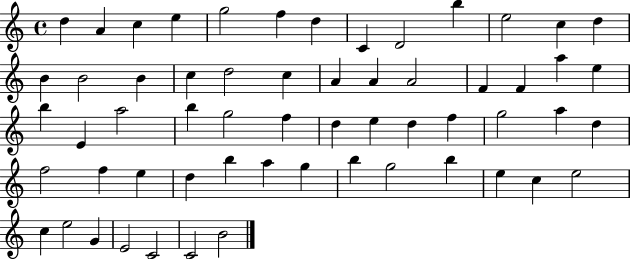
D5/q A4/q C5/q E5/q G5/h F5/q D5/q C4/q D4/h B5/q E5/h C5/q D5/q B4/q B4/h B4/q C5/q D5/h C5/q A4/q A4/q A4/h F4/q F4/q A5/q E5/q B5/q E4/q A5/h B5/q G5/h F5/q D5/q E5/q D5/q F5/q G5/h A5/q D5/q F5/h F5/q E5/q D5/q B5/q A5/q G5/q B5/q G5/h B5/q E5/q C5/q E5/h C5/q E5/h G4/q E4/h C4/h C4/h B4/h